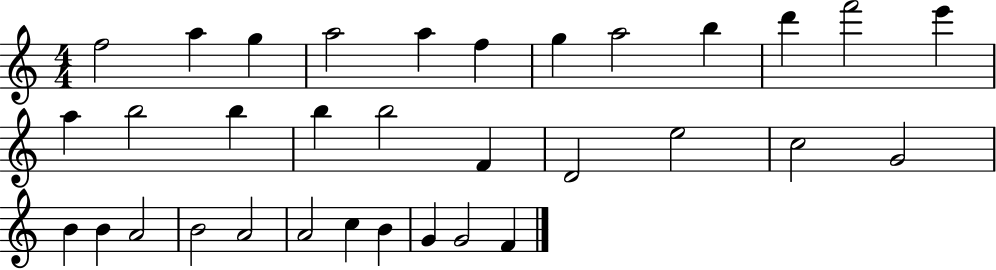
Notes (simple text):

F5/h A5/q G5/q A5/h A5/q F5/q G5/q A5/h B5/q D6/q F6/h E6/q A5/q B5/h B5/q B5/q B5/h F4/q D4/h E5/h C5/h G4/h B4/q B4/q A4/h B4/h A4/h A4/h C5/q B4/q G4/q G4/h F4/q